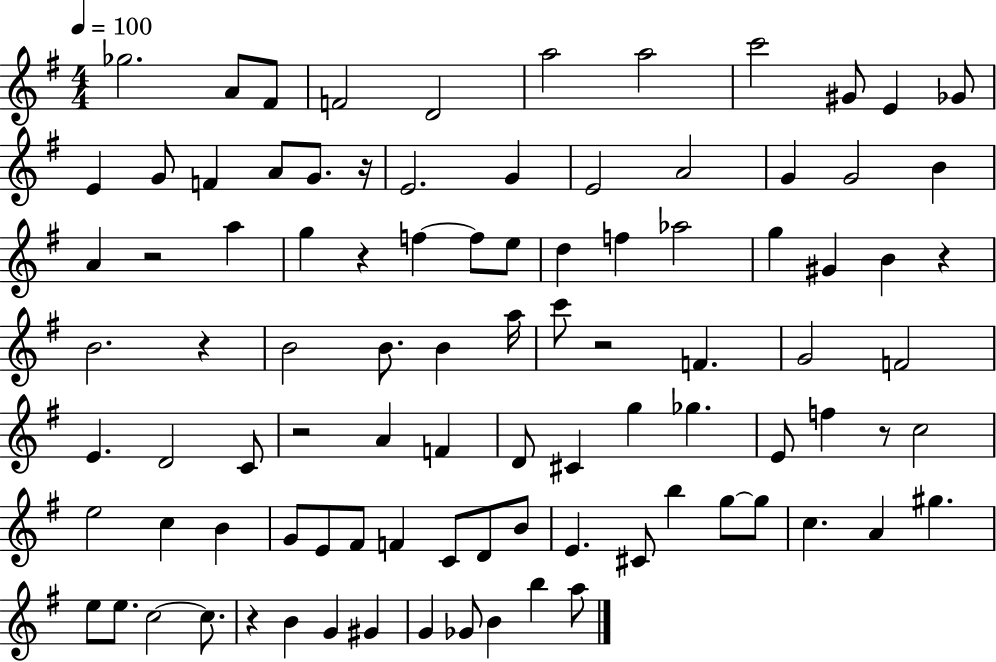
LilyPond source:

{
  \clef treble
  \numericTimeSignature
  \time 4/4
  \key g \major
  \tempo 4 = 100
  ges''2. a'8 fis'8 | f'2 d'2 | a''2 a''2 | c'''2 gis'8 e'4 ges'8 | \break e'4 g'8 f'4 a'8 g'8. r16 | e'2. g'4 | e'2 a'2 | g'4 g'2 b'4 | \break a'4 r2 a''4 | g''4 r4 f''4~ f''8 e''8 | d''4 f''4 aes''2 | g''4 gis'4 b'4 r4 | \break b'2. r4 | b'2 b'8. b'4 a''16 | c'''8 r2 f'4. | g'2 f'2 | \break e'4. d'2 c'8 | r2 a'4 f'4 | d'8 cis'4 g''4 ges''4. | e'8 f''4 r8 c''2 | \break e''2 c''4 b'4 | g'8 e'8 fis'8 f'4 c'8 d'8 b'8 | e'4. cis'8 b''4 g''8~ g''8 | c''4. a'4 gis''4. | \break e''8 e''8. c''2~ c''8. | r4 b'4 g'4 gis'4 | g'4 ges'8 b'4 b''4 a''8 | \bar "|."
}